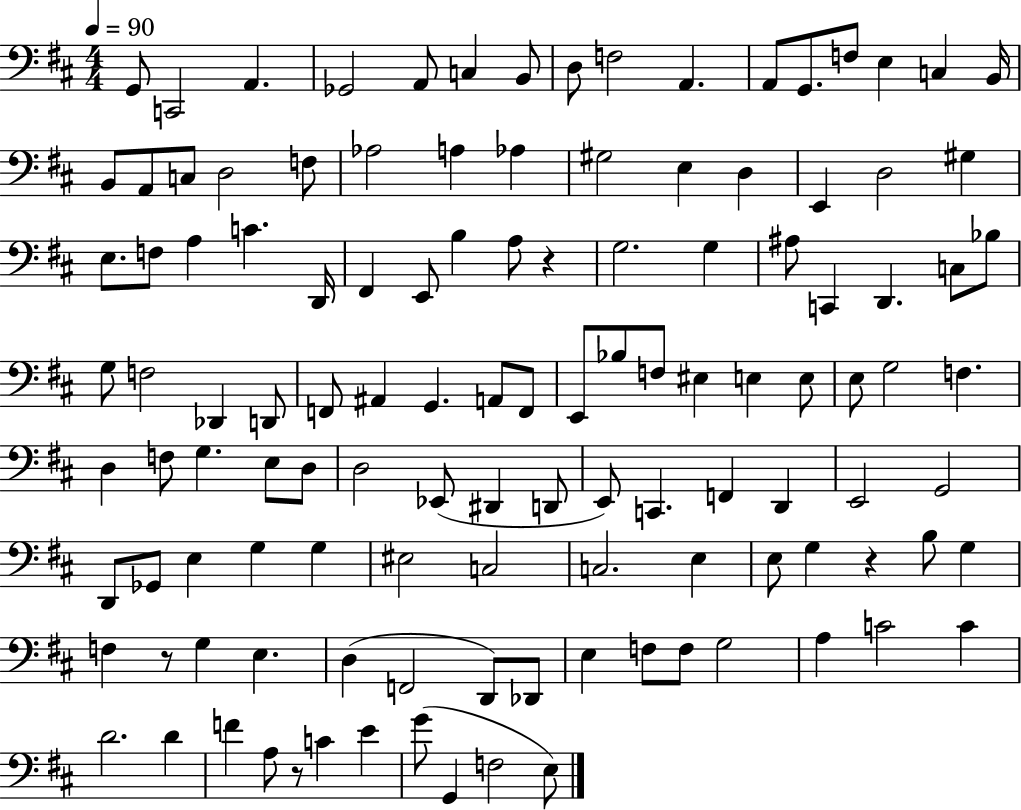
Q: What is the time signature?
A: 4/4